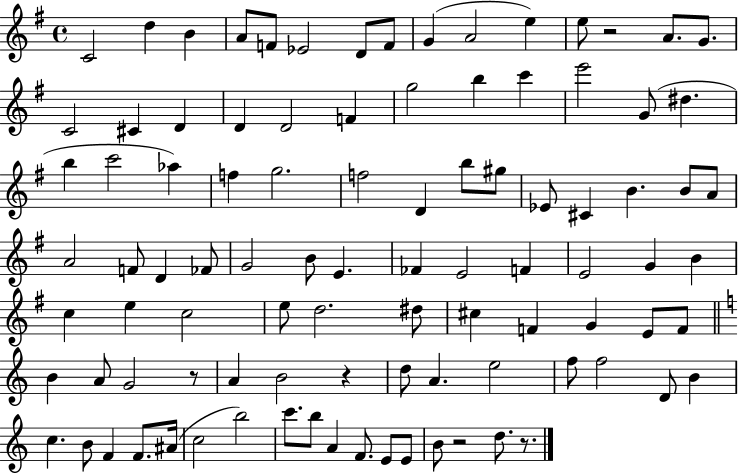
{
  \clef treble
  \time 4/4
  \defaultTimeSignature
  \key g \major
  c'2 d''4 b'4 | a'8 f'8 ees'2 d'8 f'8 | g'4( a'2 e''4) | e''8 r2 a'8. g'8. | \break c'2 cis'4 d'4 | d'4 d'2 f'4 | g''2 b''4 c'''4 | e'''2 g'8( dis''4. | \break b''4 c'''2 aes''4) | f''4 g''2. | f''2 d'4 b''8 gis''8 | ees'8 cis'4 b'4. b'8 a'8 | \break a'2 f'8 d'4 fes'8 | g'2 b'8 e'4. | fes'4 e'2 f'4 | e'2 g'4 b'4 | \break c''4 e''4 c''2 | e''8 d''2. dis''8 | cis''4 f'4 g'4 e'8 f'8 | \bar "||" \break \key a \minor b'4 a'8 g'2 r8 | a'4 b'2 r4 | d''8 a'4. e''2 | f''8 f''2 d'8 b'4 | \break c''4. b'8 f'4 f'8. ais'16( | c''2 b''2) | c'''8. b''8 a'4 f'8. e'8 e'8 | b'8 r2 d''8. r8. | \break \bar "|."
}